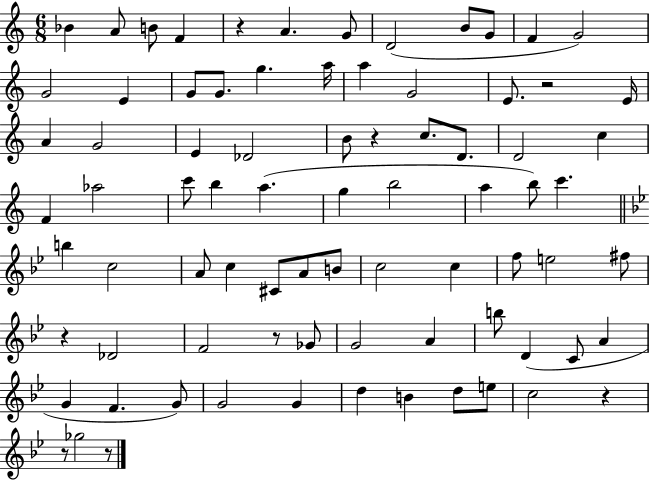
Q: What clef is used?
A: treble